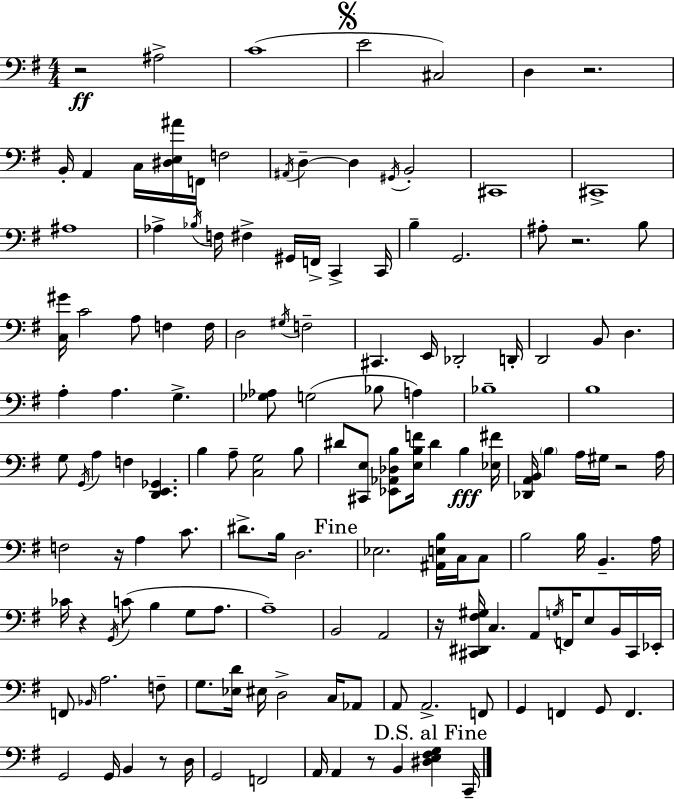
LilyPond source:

{
  \clef bass
  \numericTimeSignature
  \time 4/4
  \key e \minor
  r2\ff ais2-> | c'1( | \mark \markup { \musicglyph "scripts.segno" } e'2 cis2) | d4 r2. | \break b,16-. a,4 c16 <dis e ais'>16 f,16 f2 | \acciaccatura { ais,16 } d4--~ d4 \acciaccatura { gis,16 } b,2-. | cis,1 | cis,1-> | \break ais1 | aes4-> \acciaccatura { bes16 } f16 fis4-> gis,16 f,16-> c,4-> c,16 | b4-- g,2. | ais8-. r2. b8 | \break <c gis'>16 c'2 a8 f4 f16 | d2 \acciaccatura { gis16 } f2-- | cis,4. e,16 des,2-. d,16-. | d,2 b,8 d4. | \break a4-. a4. g4.-> | <ges aes>8 g2( bes8 a4) | bes1-- | b1 | \break g8 \acciaccatura { g,16 } a4 f4 <d, e, ges,>4. | b4 a8-- <c g>2 b8 | dis'8 <cis, e>8 <ees, aes, des b>8 <e b f'>16 dis'4 b4\fff <ees fis'>16 | <des, a, b,>16 \parenthesize b4 a16 gis16 r2 a16 | \break f2 r16 a4 c'8. | dis'8.-> b16 d2. | \once \override Score.RehearsalMark.break-visibility = #begin-of-line-invisible \once \override Score.RehearsalMark.self-alignment-X = #RIGHT \mark "Fine" ees2. <ais, e b>16 c16 c8 | b2 b16 b,4.-- a16 | \break ces'16 r4 \acciaccatura { g,16 } c'8( b4 g8 a8. | a1--) | b,2 a,2 | r16 <cis, dis, fis gis>16 c4. a,8 \acciaccatura { g16 } f,16 e8 b,16 cis,16 ees,16-. | \break f,8 \grace { bes,16 } a2. f8-- | g8. <ees d'>16 eis16 d2-> c16 aes,8 | a,8 a,2.-> f,8 | g,4 f,4 g,8 f,4. | \break g,2 g,16 b,4 r8 d16 | g,2 f,2 | a,16 a,4 r8 b,4 <dis e fis g>4 c,16-- | \once \override Score.RehearsalMark.break-visibility = #begin-of-line-invisible \once \override Score.RehearsalMark.self-alignment-X = #RIGHT \mark "D.S. al Fine" \bar "|."
}